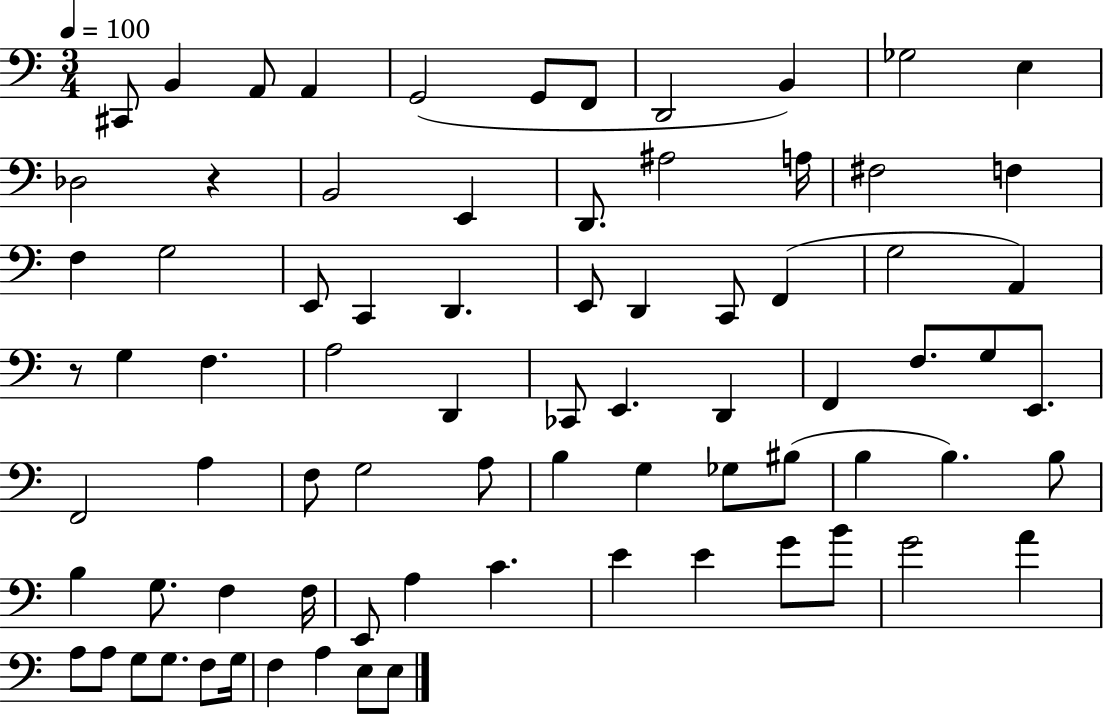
C#2/e B2/q A2/e A2/q G2/h G2/e F2/e D2/h B2/q Gb3/h E3/q Db3/h R/q B2/h E2/q D2/e. A#3/h A3/s F#3/h F3/q F3/q G3/h E2/e C2/q D2/q. E2/e D2/q C2/e F2/q G3/h A2/q R/e G3/q F3/q. A3/h D2/q Cb2/e E2/q. D2/q F2/q F3/e. G3/e E2/e. F2/h A3/q F3/e G3/h A3/e B3/q G3/q Gb3/e B#3/e B3/q B3/q. B3/e B3/q G3/e. F3/q F3/s E2/e A3/q C4/q. E4/q E4/q G4/e B4/e G4/h A4/q A3/e A3/e G3/e G3/e. F3/e G3/s F3/q A3/q E3/e E3/e